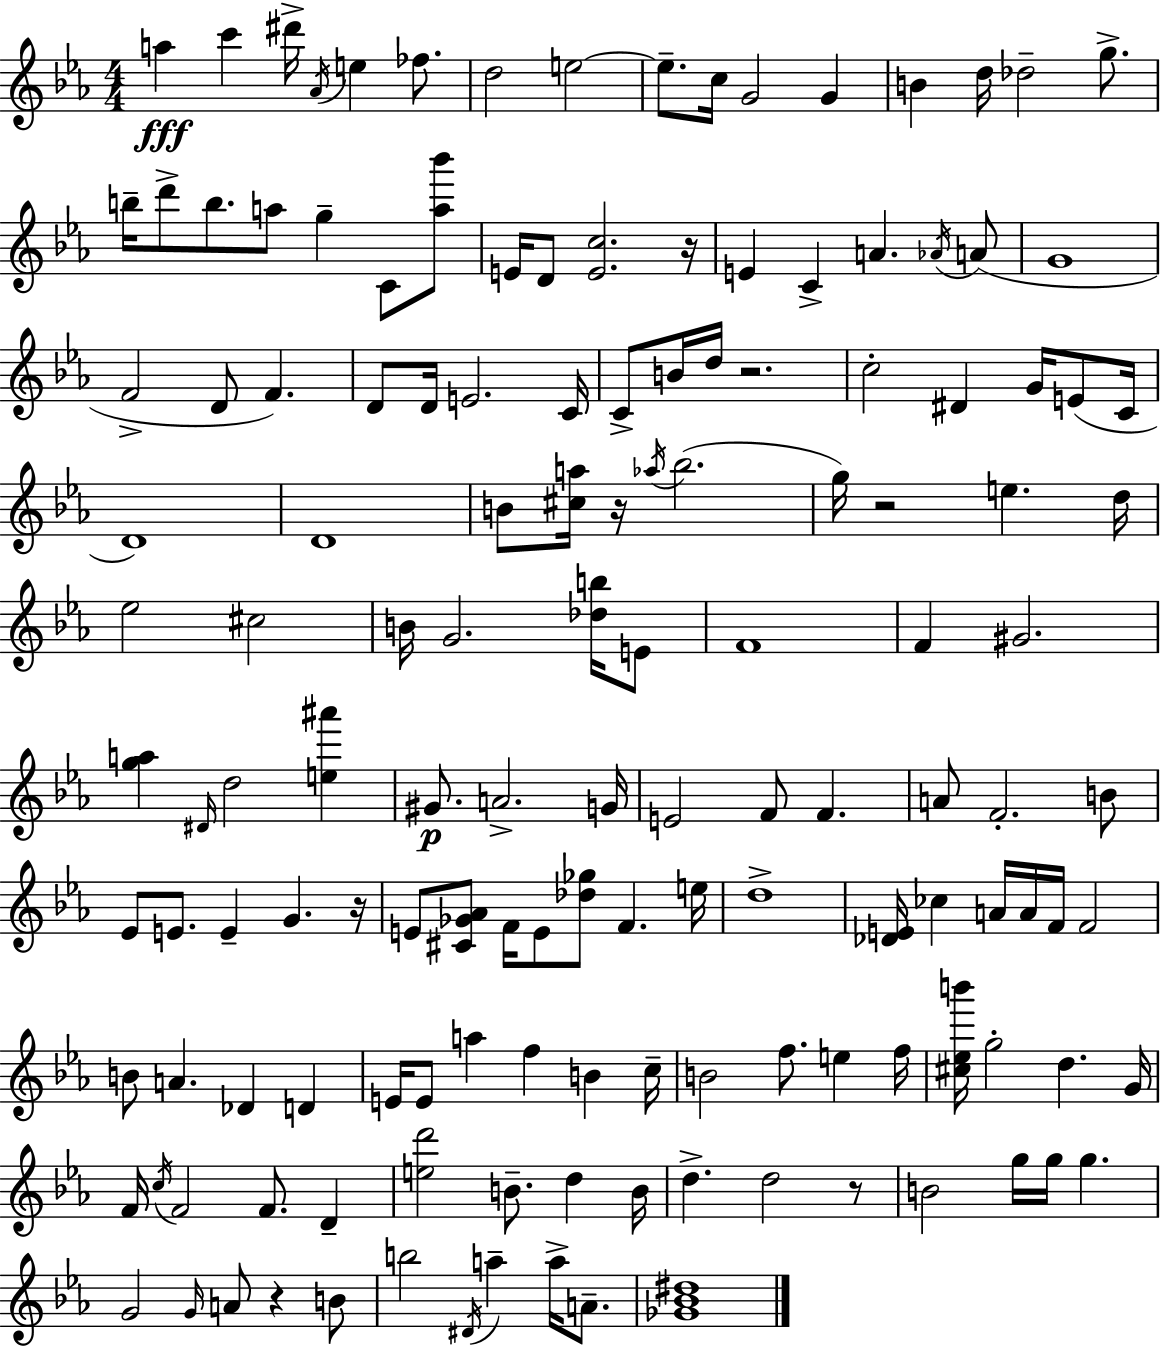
X:1
T:
M:4/4
L:1/8
K:Cm
!fff!=a2 c'2 !accent!^d'/2 {/_A/2} =e2 _f3/2 | d4 =e4- | !tenuto!=e3/2 c/2 G4 G2 | =B2 d/2 !tenuto!_d4 !accent!g3/2 |
!tenuto!=b/2 !accent!d' =b3/2 =a !tenuto!g2 C [=a_b'] | =E/2 D [=Ec]6 z/2 | =E2 !accent!C2 =A3 {/_A/2} (=A | G8 |
!accent!F4 D F3) | D D/2 =E6 C/2 | !accent!C =B/2 d/2 z6 | .c4 ^D2 G/2 (=E C/2 |
D8) | D8 | =B [^c=a]/2 z/2 {/_a/2} (_b6 | g/2) z4 =e3 d/2 |
e4 ^c4 | =B/2 G6 [_d=b]/2 =E | F8 | F2 ^G6 |
[g=a]2 {^D/2} =d4 [=e^a']2 | !p!^G3/2 !accent!=A6 =G/2 | =E4 F F3 | =A .F6 =B |
E =E3/2 !tenuto!=E2 G3 z/2 | =E [^C_GA] F/2 =E [_d_g] F3 =e/2 | !accent!d8 | [_D=E]/2 _c2 =A/2 =A/2 F/2 F4 |
=B =A3 _D2 =D2 | =E/2 =E =a2 f2 =B2 !tenuto!c/2 | =B4 f3/2 =e2 f/2 | [^ce=b']/2 .g4 d3 G/2 |
F/2 {/c/2} F4 F3/2 !tenuto!D2 | [=ed']4 !tenuto!=B3/2 d2 =B/2 | !accent!d3 d4 z | =B4 g/2 g/2 g3 |
G4 {G/2} =A z2 =B | =b4 {/^D/2} !tenuto!=a2 !accent!=a/2 !tenuto!=A3/2 | [_GB^d]8 |]